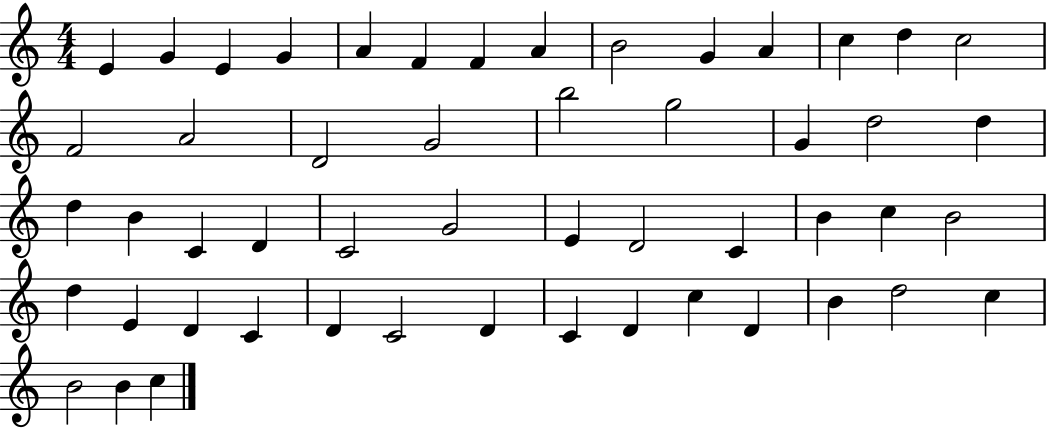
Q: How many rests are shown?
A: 0